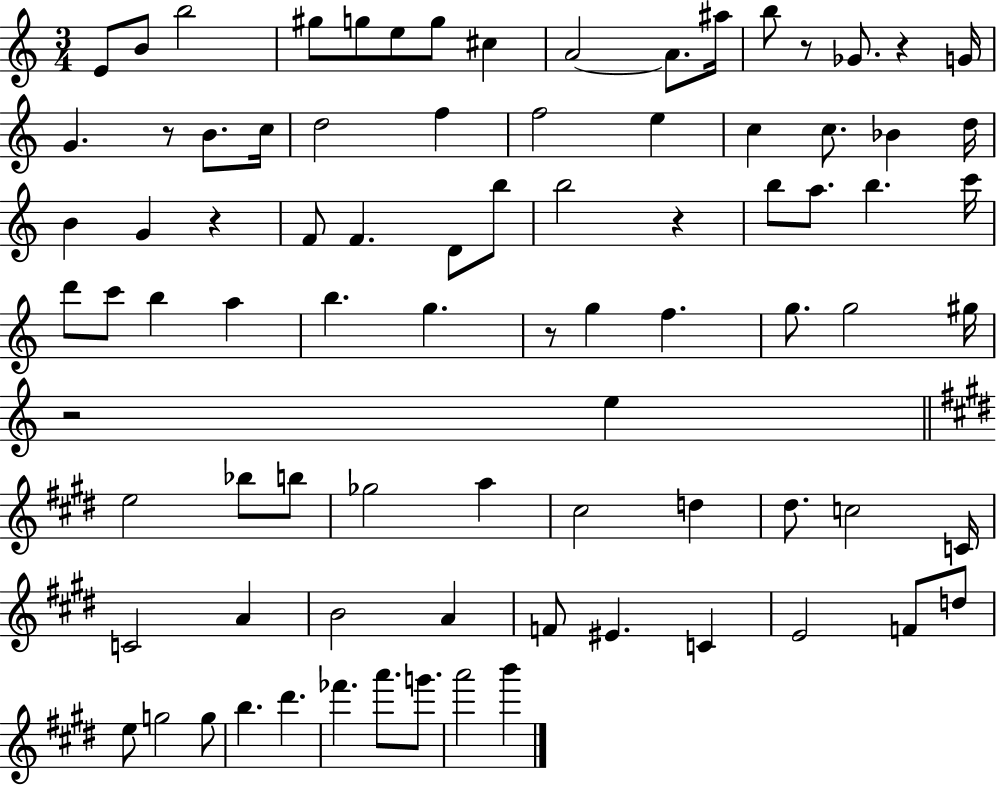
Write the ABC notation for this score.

X:1
T:
M:3/4
L:1/8
K:C
E B b4 | ^g =g e =g ^c2 | A4- A3/2 ^a/2 | b z _G3/2 z2 =G/2 |
G3 z B3/2 c/2 | d4 f2 | f4 e2 | c2 c3/2 _B2 d/2 |
B2 G2 z2 | F F3 D b | b4 z2 | b a3/2 b3 c'/2 |
d' c' b2 a2 | b3 g3 | z g2 f3 | g3/2 g4 ^g/2 |
z4 e2 ||
K:E
e4 _b =b | _g4 a2 | c4 =d2 | d3/2 =c4 =C/2 |
=C4 A2 | B4 A2 | =F ^E3 =C2 | E4 =F =d |
e =g4 =g | b3 d'3 | _f'3 a'3/2 =g'3/2 | a'4 b'2 |]